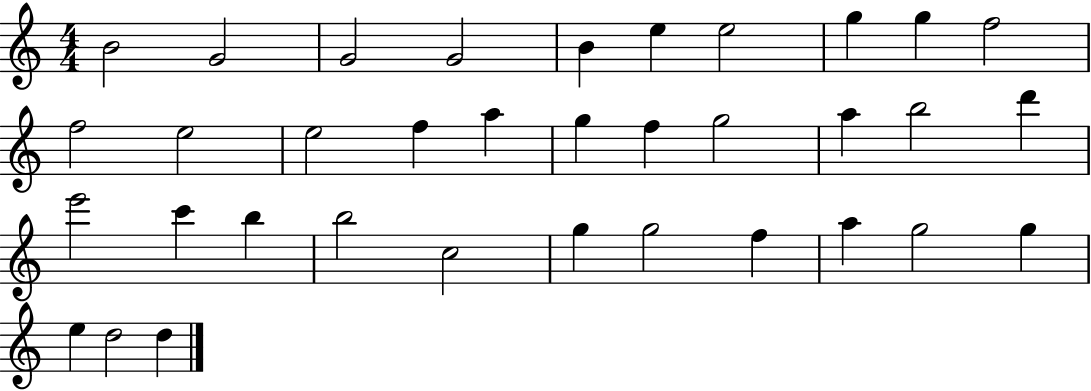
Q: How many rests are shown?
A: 0